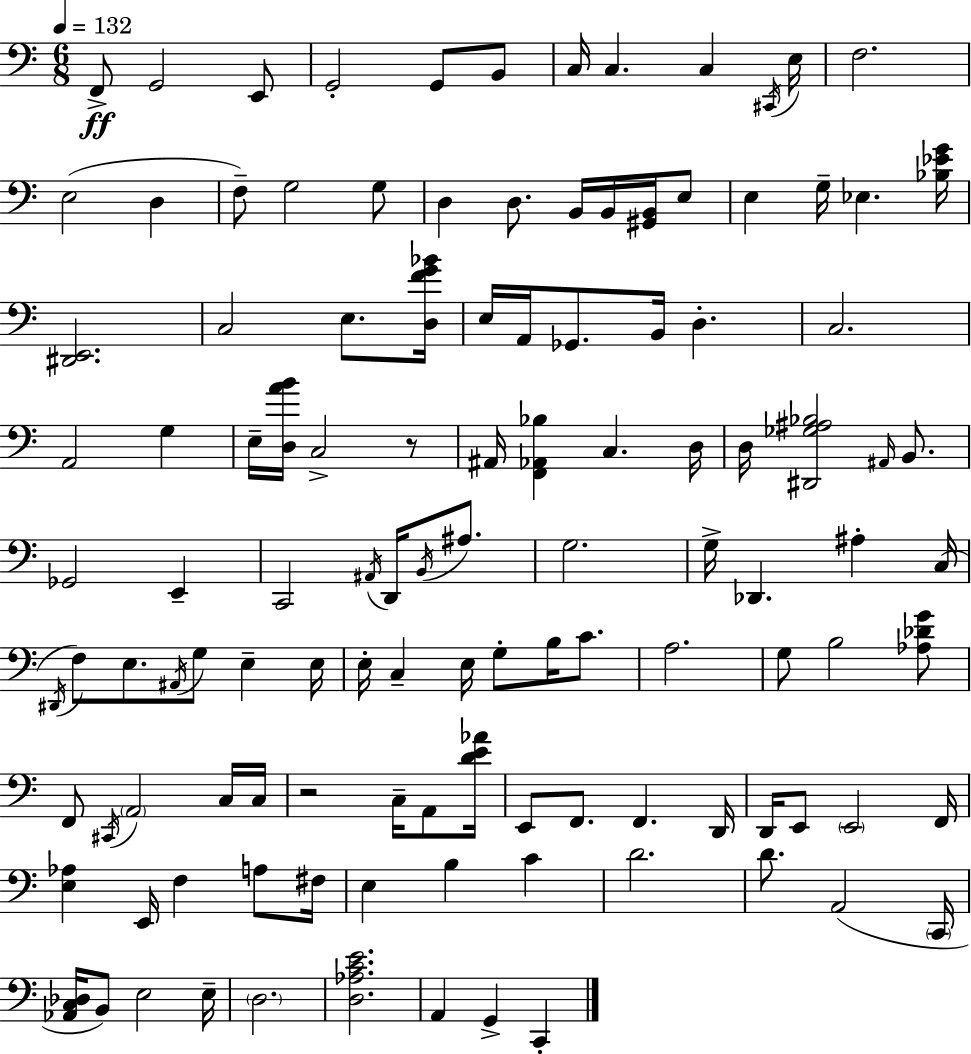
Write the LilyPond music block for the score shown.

{
  \clef bass
  \numericTimeSignature
  \time 6/8
  \key a \minor
  \tempo 4 = 132
  f,8->\ff g,2 e,8 | g,2-. g,8 b,8 | c16 c4. c4 \acciaccatura { cis,16 } e16 | f2. | \break e2( d4 | f8--) g2 g8 | d4 d8. b,16 b,16 <gis, b,>16 e8 | e4 g16-- ees4. <bes ees' g'>16 | \break <dis, e,>2. | c2 e8. <d f' g' bes'>16 | e16 a,16 ges,8. b,16 d4.-. | c2. | \break a,2 g4 | e16-- <d a' b'>16 c2-> r8 | ais,16 <f, aes, bes>4 c4. d16 | d16 <dis, ges ais bes>2 \grace { ais,16 } b,8. | \break ges,2 e,4-- | c,2 \acciaccatura { ais,16 } d,16 \acciaccatura { b,16 } ais8. | g2. | g16-> des,4. ais4-. c16( | \break \acciaccatura { dis,16 } f8) e8. \acciaccatura { ais,16 } g8 e4-- e16 | e16-. c4-- e16 g8-. b16 c'8. | a2. | g8 b2 <aes des' g'>8 | \break f,8 \acciaccatura { cis,16 } \parenthesize a,2 c16 c16 | r2 c16-- a,8 <d' e' aes'>16 | e,8 f,8. f,4. d,16 | d,16 e,8 \parenthesize e,2 f,16 | \break <e aes>4 e,16 f4 a8 fis16 | e4 b4 c'4 | d'2. | d'8. a,2( \parenthesize c,16 | \break <aes, c des>16 b,8) e2 e16-- | \parenthesize d2. | <d aes c' e'>2. | a,4 g,4-> c,4-. | \break \bar "|."
}